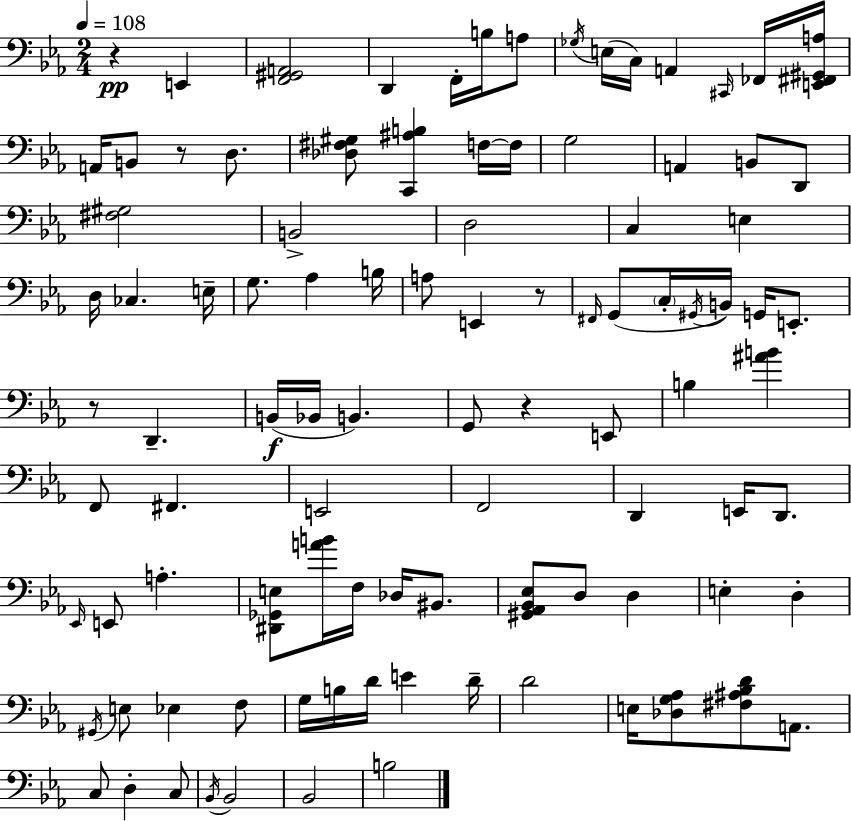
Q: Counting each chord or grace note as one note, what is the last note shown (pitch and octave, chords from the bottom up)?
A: B3